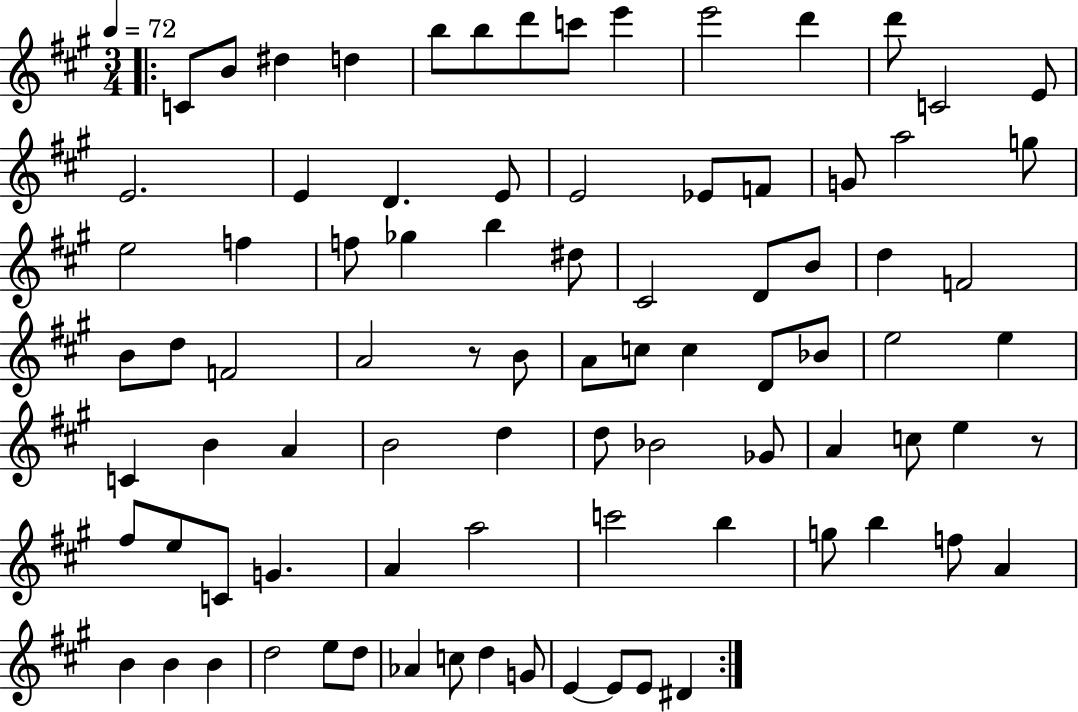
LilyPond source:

{
  \clef treble
  \numericTimeSignature
  \time 3/4
  \key a \major
  \tempo 4 = 72
  \repeat volta 2 { \bar ".|:" c'8 b'8 dis''4 d''4 | b''8 b''8 d'''8 c'''8 e'''4 | e'''2 d'''4 | d'''8 c'2 e'8 | \break e'2. | e'4 d'4. e'8 | e'2 ees'8 f'8 | g'8 a''2 g''8 | \break e''2 f''4 | f''8 ges''4 b''4 dis''8 | cis'2 d'8 b'8 | d''4 f'2 | \break b'8 d''8 f'2 | a'2 r8 b'8 | a'8 c''8 c''4 d'8 bes'8 | e''2 e''4 | \break c'4 b'4 a'4 | b'2 d''4 | d''8 bes'2 ges'8 | a'4 c''8 e''4 r8 | \break fis''8 e''8 c'8 g'4. | a'4 a''2 | c'''2 b''4 | g''8 b''4 f''8 a'4 | \break b'4 b'4 b'4 | d''2 e''8 d''8 | aes'4 c''8 d''4 g'8 | e'4~ e'8 e'8 dis'4 | \break }
}